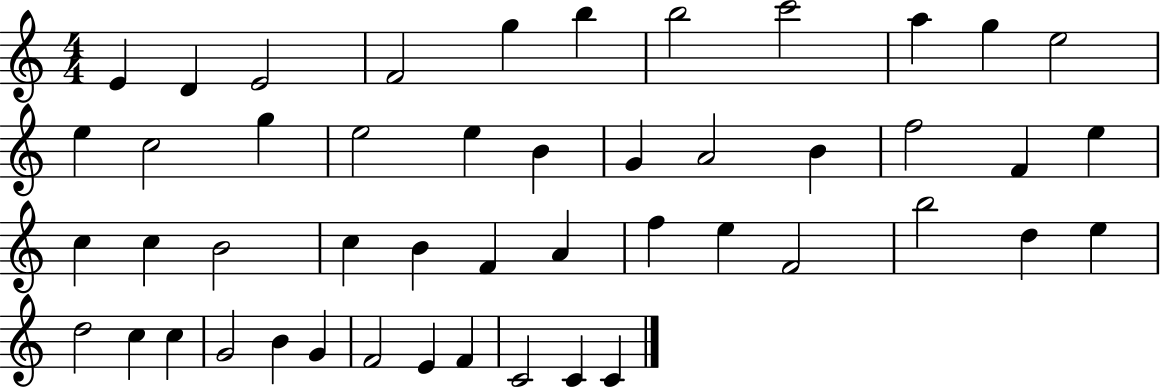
{
  \clef treble
  \numericTimeSignature
  \time 4/4
  \key c \major
  e'4 d'4 e'2 | f'2 g''4 b''4 | b''2 c'''2 | a''4 g''4 e''2 | \break e''4 c''2 g''4 | e''2 e''4 b'4 | g'4 a'2 b'4 | f''2 f'4 e''4 | \break c''4 c''4 b'2 | c''4 b'4 f'4 a'4 | f''4 e''4 f'2 | b''2 d''4 e''4 | \break d''2 c''4 c''4 | g'2 b'4 g'4 | f'2 e'4 f'4 | c'2 c'4 c'4 | \break \bar "|."
}